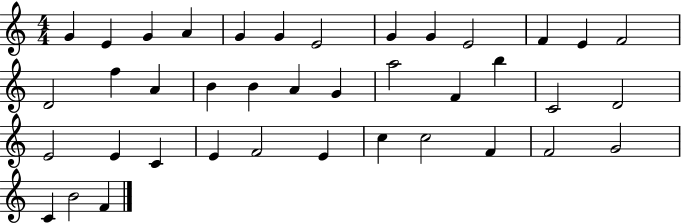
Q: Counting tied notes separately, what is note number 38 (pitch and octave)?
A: B4